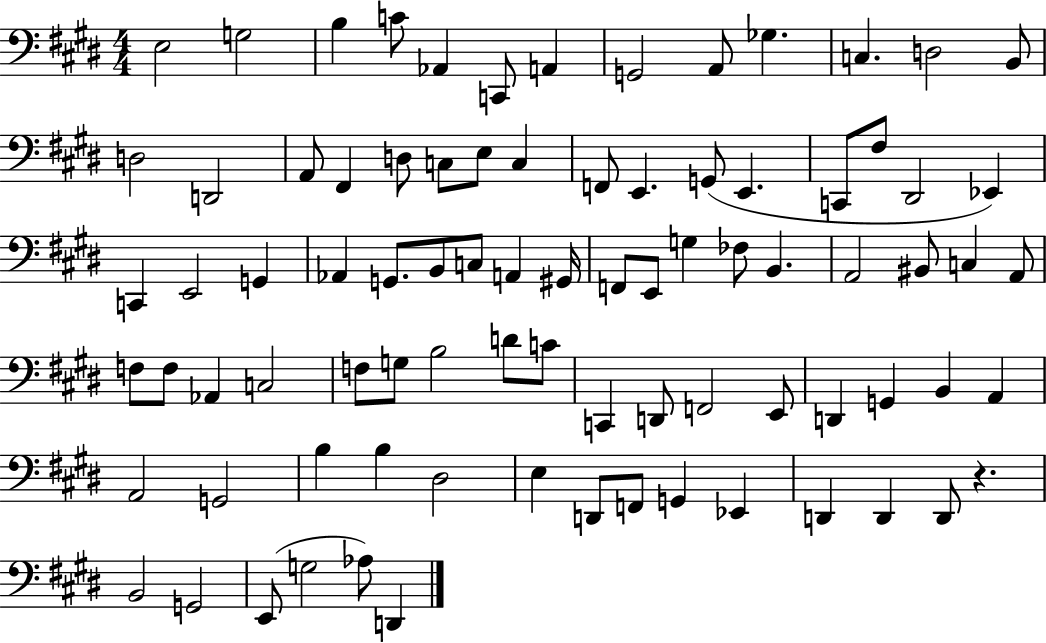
E3/h G3/h B3/q C4/e Ab2/q C2/e A2/q G2/h A2/e Gb3/q. C3/q. D3/h B2/e D3/h D2/h A2/e F#2/q D3/e C3/e E3/e C3/q F2/e E2/q. G2/e E2/q. C2/e F#3/e D#2/h Eb2/q C2/q E2/h G2/q Ab2/q G2/e. B2/e C3/e A2/q G#2/s F2/e E2/e G3/q Fb3/e B2/q. A2/h B#2/e C3/q A2/e F3/e F3/e Ab2/q C3/h F3/e G3/e B3/h D4/e C4/e C2/q D2/e F2/h E2/e D2/q G2/q B2/q A2/q A2/h G2/h B3/q B3/q D#3/h E3/q D2/e F2/e G2/q Eb2/q D2/q D2/q D2/e R/q. B2/h G2/h E2/e G3/h Ab3/e D2/q